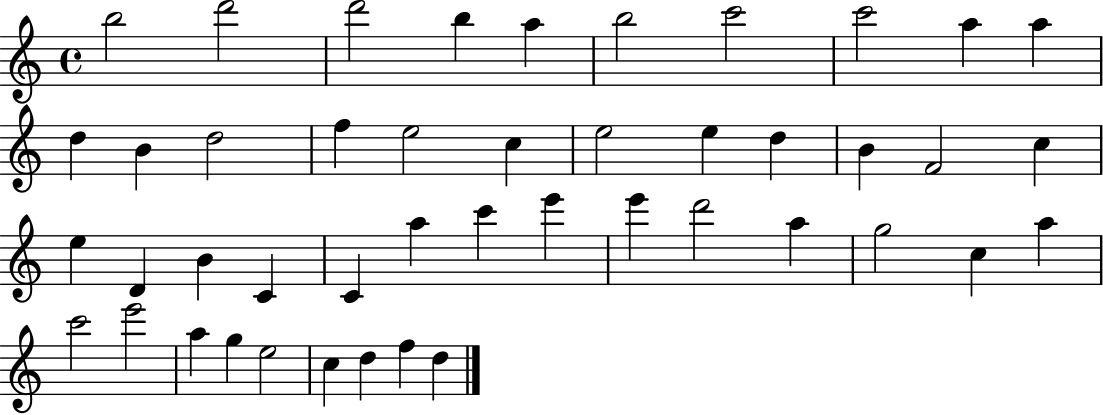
{
  \clef treble
  \time 4/4
  \defaultTimeSignature
  \key c \major
  b''2 d'''2 | d'''2 b''4 a''4 | b''2 c'''2 | c'''2 a''4 a''4 | \break d''4 b'4 d''2 | f''4 e''2 c''4 | e''2 e''4 d''4 | b'4 f'2 c''4 | \break e''4 d'4 b'4 c'4 | c'4 a''4 c'''4 e'''4 | e'''4 d'''2 a''4 | g''2 c''4 a''4 | \break c'''2 e'''2 | a''4 g''4 e''2 | c''4 d''4 f''4 d''4 | \bar "|."
}